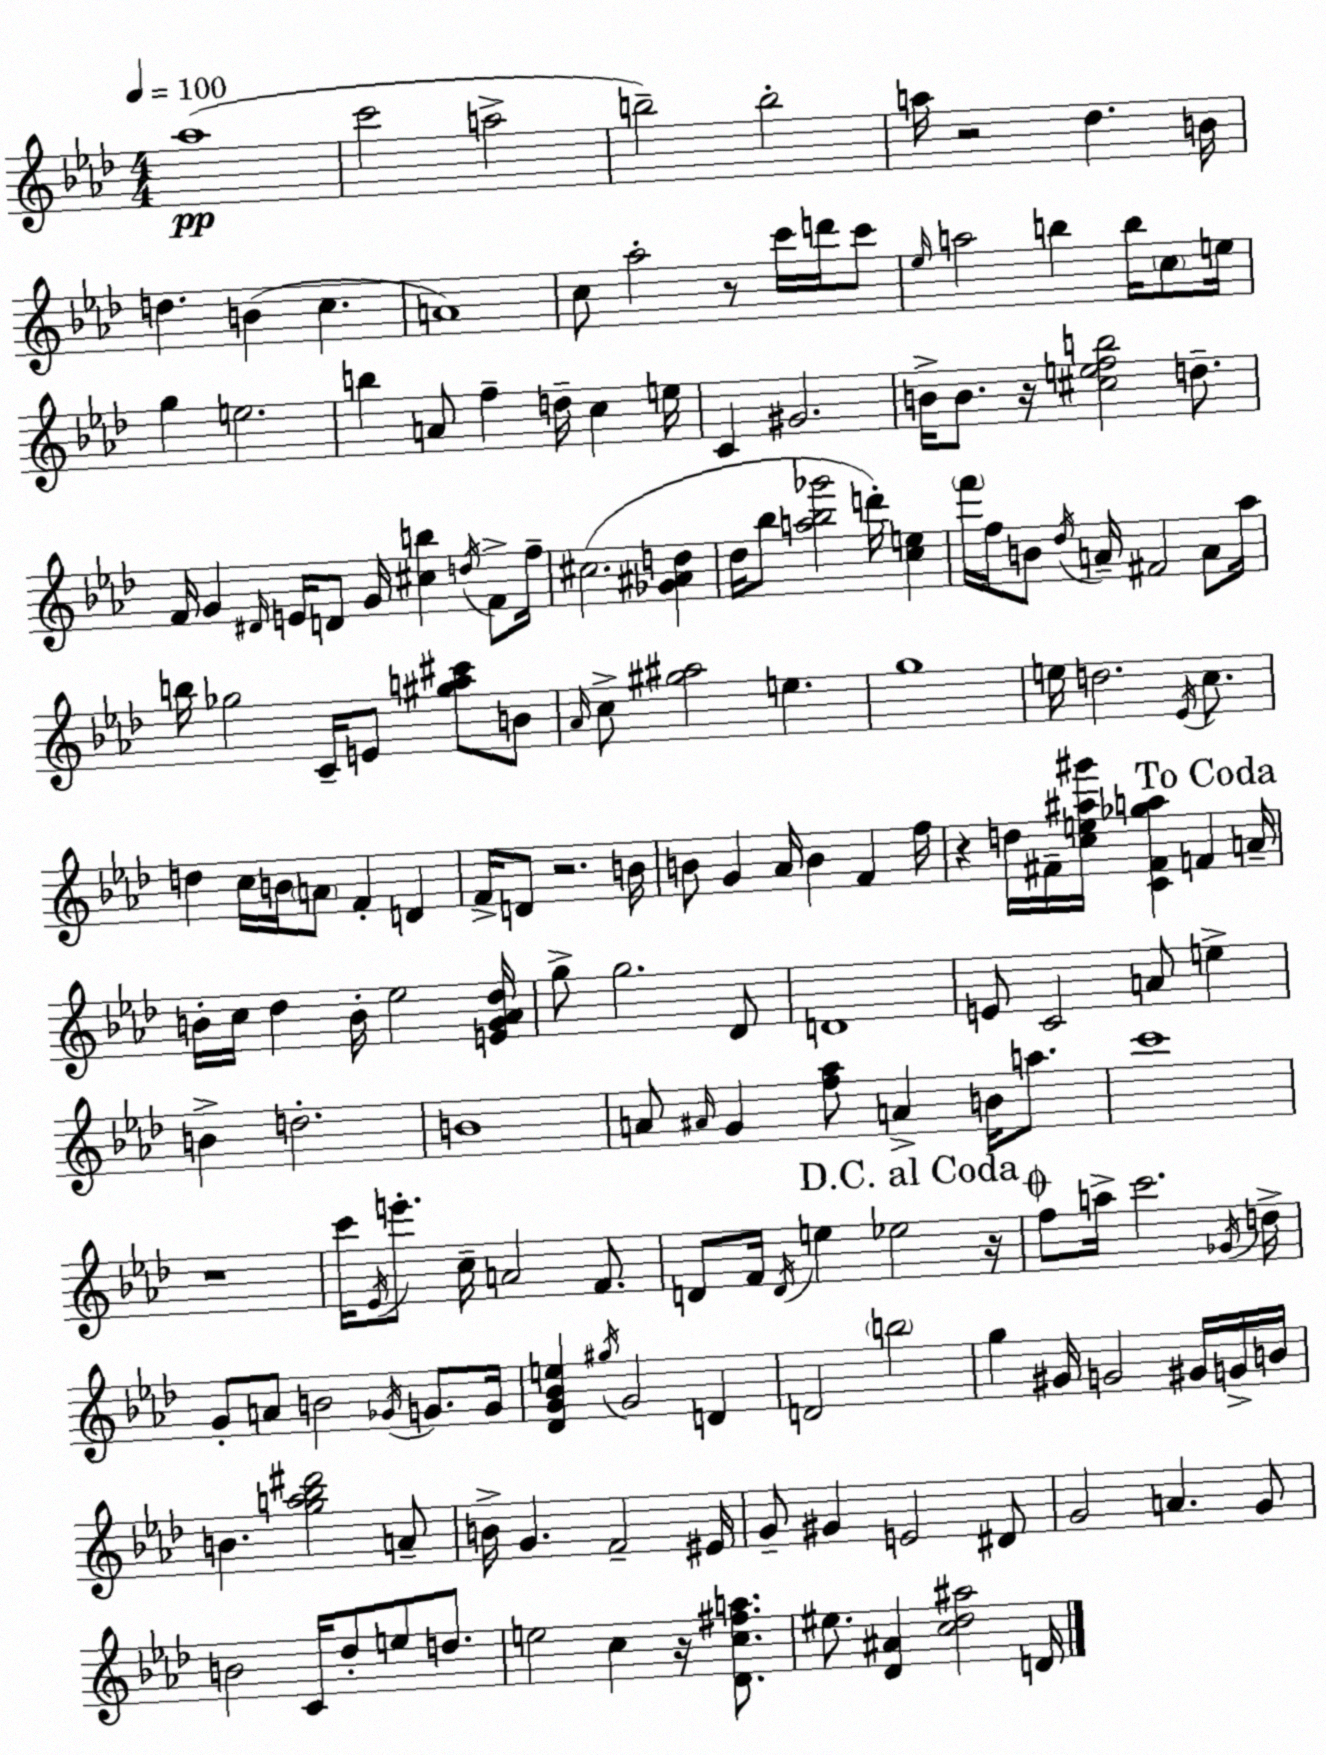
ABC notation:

X:1
T:
M:4/4
L:1/8
Q:1/4=100
K:Fm
(!pp!a8 | c'4 !accent!=a4 | !tenuto!=b4) .=b4 | =a/2 z4 d3 =B/2 |
=d3 (=B2 c3 | =A8) | c .a4 z c'/2 =d'/2 c' | {e/2} =a4 =b2 =b/2 c =e/2 |
g2 =e6 | =b2 =A !tenuto!f2 !tenuto!=d/2 c2 =e/2 | C2 ^G6 | !accent!=B/2 =B3/2 z/2 [^c=ef=b]4 !tenuto!=d3/2 |
F/2 G2 {^D/2} =E/2 =D G/2 [^c=b]2 {/=d/2} !accent!F !tenuto!f/2 | (^c6 [_G^A=d]2 | d/2 b [=ab_g']4 .=d'/2) [c=e]2 | f'/2 f/2 =B {/d/2} !tenuto!=A/2 ^F4 =A _a/2 |
=b/2 _g4 !tenuto!C/2 =E [^g=a^c'] =B | {A/2} !accent!c [^g^a]4 =e3 | g8 | =e/2 =d6 {/_E/2} c3/2 |
=d2 c/2 =B/2 =A .F2 =D2 | !accent!F/2 =D z6 =B/2 | =B G2 A/2 =B2 F2 f/2 | z2 =d/2 !tenuto!^F/2 [c=e^a^g']/2 [C^F_g=a]2 =F2 !tenuto!=A/2 "^To Coda"|
.=B/2 c/2 d2 .=B/2 e4 [=EGAd]/2 | !accent!g g6 D | =D8 | =E C4 =A !accent!=e2 |
!accent!=B2 .=d6 | =B8 | =A {^A/2} G2 [f_a] !accent!=A2 =B/2 =a3/2 | c'8 |
z8 | c'/2 {/E/2} .=e'3/2 !tenuto!c/2 =A4 F3/2 | =D F/2 {/=D/2} =e2 _e4 z/2 "^D.C. al Coda"| !coda!f !accent!=a/2 c'6 {/_G/2} !accent!=d/2 |
.G =A =B4 {/_G/2} =G3/2 =G/2 | [DGB=e]2 {/^g/2} =G4 =D2 | =D4 =b4 | g2 ^G/2 =G4 ^G/2 !accent!=G/2 =B/2 |
=B3 [g=a_b^d']4 !tenuto!=A | !accent!=B/2 G3 !tenuto!F4 ^E/2 | !tenuto!G ^G2 =E4 ^D | G4 =A3 G |
=B4 C/2 .d =e =d3/2 | =e4 c2 z/2 [Dc^f=a]3/2 | ^e3/2 [D^A]2 [cd^a]4 =D/2 |]